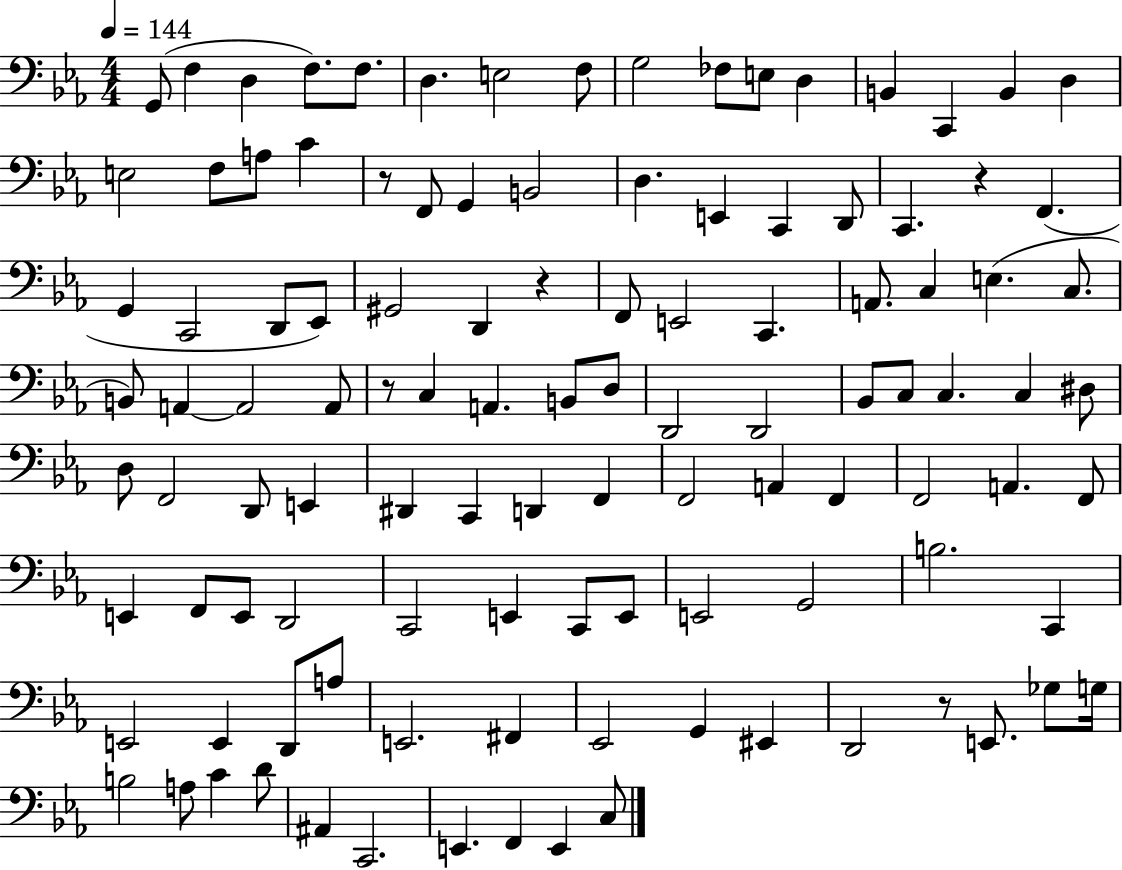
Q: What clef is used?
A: bass